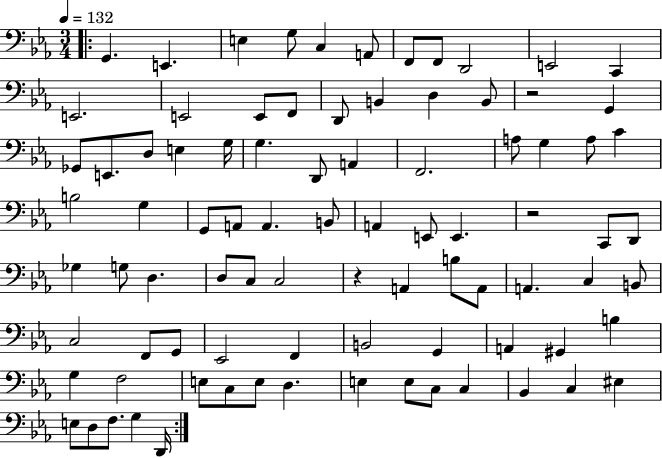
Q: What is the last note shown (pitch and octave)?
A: D2